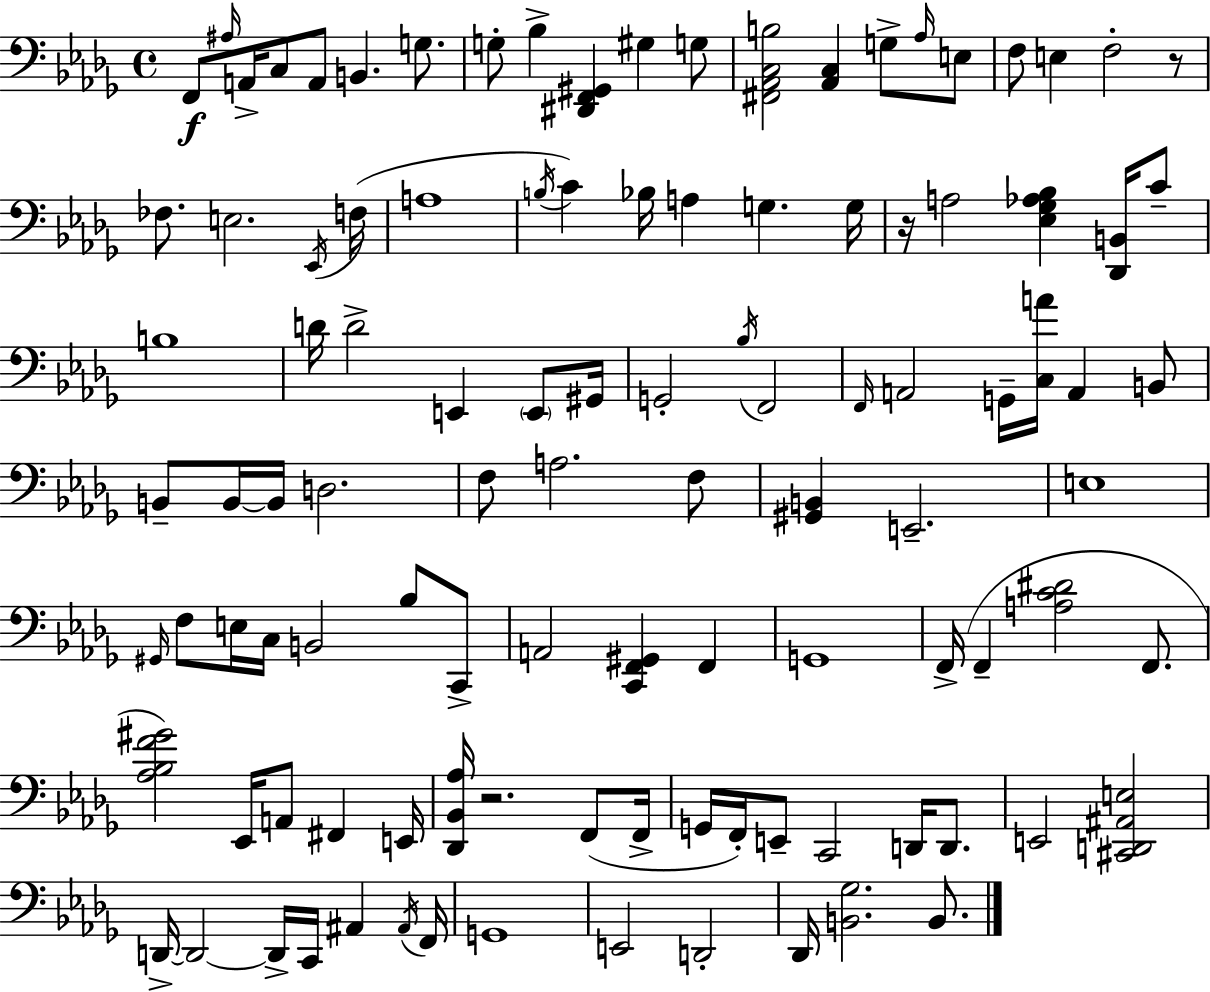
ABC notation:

X:1
T:
M:C
L:1/8
K:Bbm clef=bass
!f!F,, {^A,/2} !accent!=A,,/2 C, =A,, =B,,3 =G,3/2 | .=G, !accent!B,2 [^D,,F,,^G,,]2 ^G,2 =G, | [^F,,A,,C,=B,]4 [A,,C,]2 !accent!=G, {A,/2} =E, | F, =E,2 .F,4 z |
_F,3/2 =E,6 {/_E,,/2} (=F,/2 | =A,8 | {/=B,/2} C2) _B,/2 =A,2 =G,3 =G,/2 | z/2 =A,4 [E,G,_A,B,]2 [D,,=B,,]/2 !tenuto!C |
=B,8 | =D/2 !accent!=D4 =E,,2 =E,, ^G,,/2 | .=G,,4 {/B,/2} F,,4 | {F,,/2} =A,,4 !tenuto!=G,,/2 [C,=A]/2 =A,,2 =B,, |
!tenuto!=B,, =B,,/2- =B,,/2 =D,6 | F, =A,6 F, | [^G,,=B,,]2 !tenuto!=E,,6 | =E,8 |
{^G,,/2} F, =E,/2 C,/2 =B,,4 _B, !accent!C,, | =A,,4 [C,,F,,^G,,]2 F,,2 | =G,,8 | (!accent!F,,/2 !tenuto!F,,2 [=A,C^D]4 F,,3/2 |
[A,B,F^G]4) E,,/2 =A,, ^F,,2 =E,,/2 | [D,,B,,A,]/2 z6 (F,, !accent!F,,/2 | =G,,/2 .F,,/2) !tenuto!=E,, C,,4 =D,,/2 =D,,3/2 | =E,,4 [^C,,=D,,^A,,=E,]4 |
!accent!=D,,/2- =D,,4- !accent!=D,,/2 C,,/2 ^A,,2 {/^A,,/2} F,,/2 | =G,,8 | =E,,4 .=D,,4 | D,,/2 [=B,,G,]6 =B,,3/2 |]